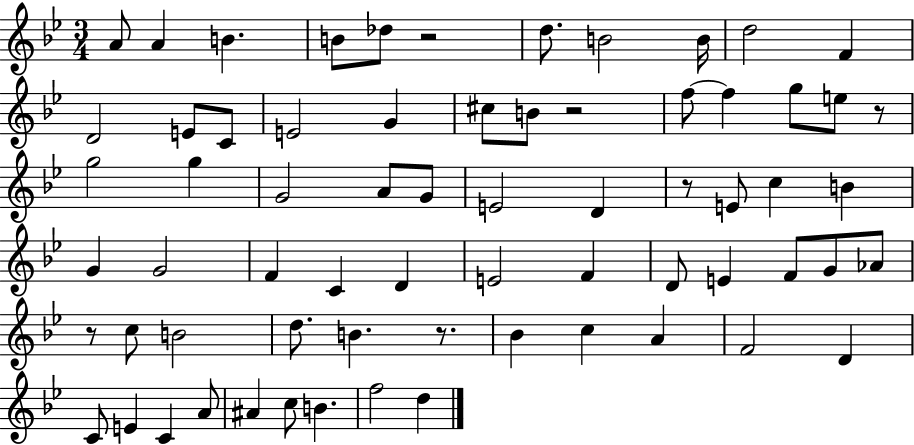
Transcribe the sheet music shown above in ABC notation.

X:1
T:
M:3/4
L:1/8
K:Bb
A A2 =B3 | =B _d z4 | d3/2 =B4 =B/2 | d4 F2 |
D4 =E C | =E4 G2 | ^c =B z4 | f- f2 g =e z |
g4 g2 | G4 A G | =E4 D2 | z =E c2 =B2 |
G2 G4 | F2 C2 D2 | =E4 F2 | D =E2 F G _A |
z c =B4 | d3/2 =B3 z3/2 | B2 c2 A2 | F4 D2 |
C =E2 C2 A | ^A2 c =B3 | f4 d2 |]